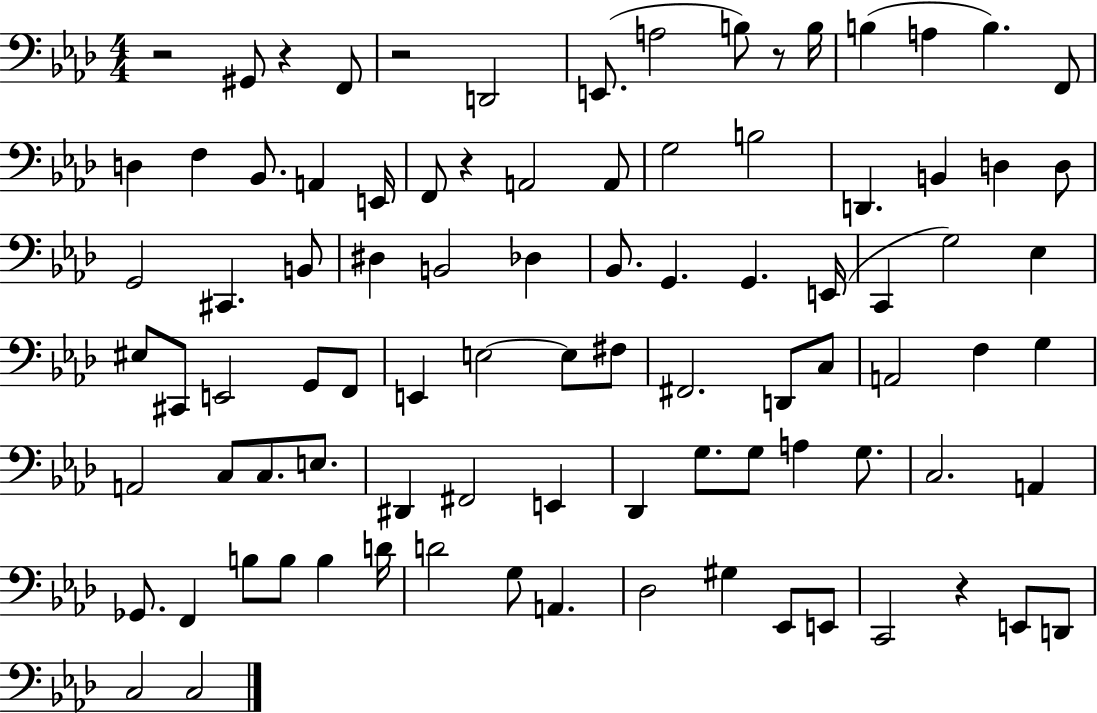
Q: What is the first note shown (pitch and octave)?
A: G#2